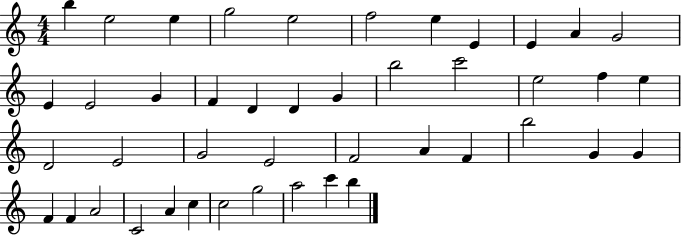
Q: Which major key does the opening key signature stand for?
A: C major